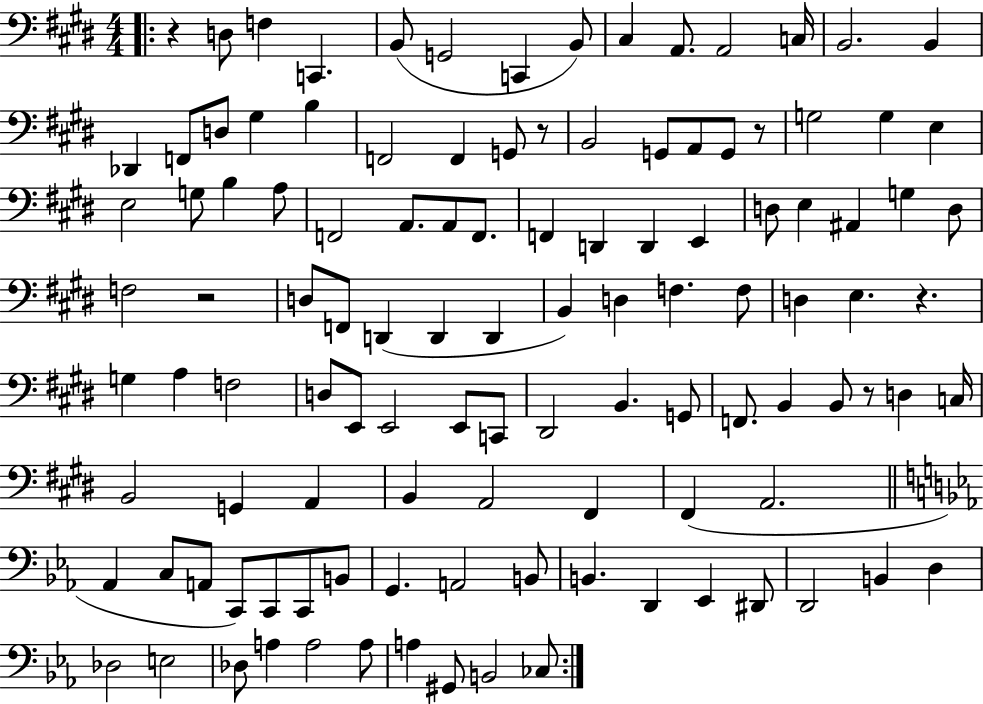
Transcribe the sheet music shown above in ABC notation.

X:1
T:
M:4/4
L:1/8
K:E clef=bass
|: z2 =D, =F,2 =C,,3 | (B,, =G,,4 =C,,2 B,,) | C,2 A,,3/2 A,,4 =C,/2 | B,,6 B,,2 |
_D,,2 =F,, =D, G,2 B,2 | =F,,4 =F,,2 =G,, z | B,,4 =G,, A,, =G,, z | =G,4 =G,2 E,2 |
E,4 =G, B,2 A, | =F,,4 A,,3/2 A,, =F,,3/2 | =F,,2 =D,,2 =D,,2 E,,2 | =D, E,2 ^A,,2 =G,2 =D, |
=F,4 z4 | =D, =F,, (=D,,2 =D,,2 =D,,2 | B,,2) =D,2 =F,3 =F, | =D,2 E,3 z3 |
=G,2 A,2 =F,4 | =D, E,, E,,4 E,, =C,, | D,,4 B,,3 =G,, | =F,,3/2 B,,2 B,, z =D,2 =C,/2 |
B,,4 =G,,2 A,,2 | B,,2 A,,4 F,,2 | (F,,2 A,,6 ||
K:Eb clef=bass
A,,2 C, =A,, C,,) C,, C,, =B,, | G,,3 =A,,4 =B,, | =B,,3 D,,2 E,,2 ^D,, | D,,4 =B,,2 D,2 |
_D,4 =E,4 | _D, =A,2 =A,4 =A, | =A,2 ^G,, =B,,4 _C, :|